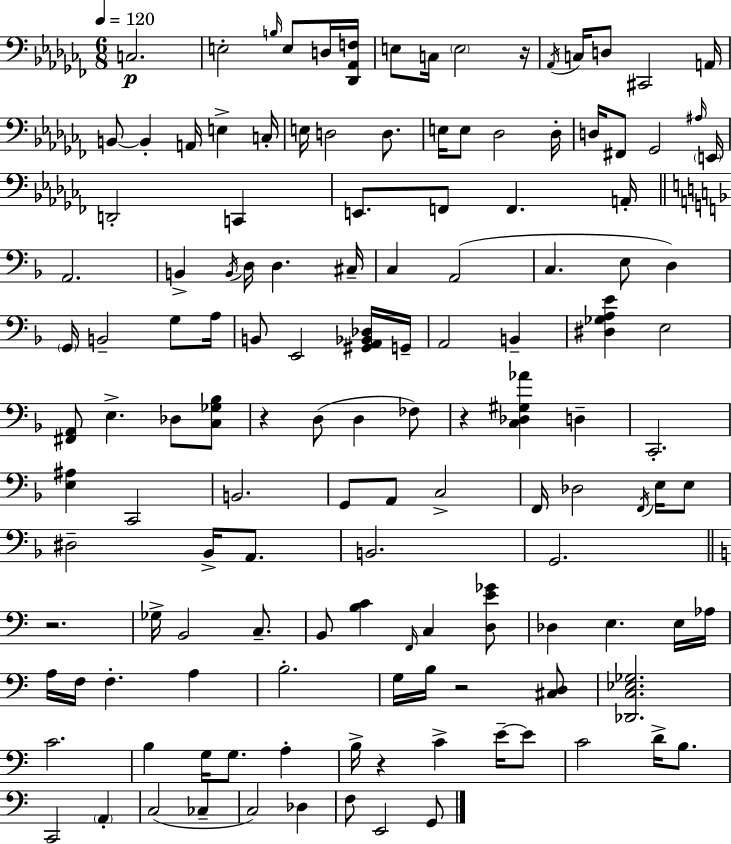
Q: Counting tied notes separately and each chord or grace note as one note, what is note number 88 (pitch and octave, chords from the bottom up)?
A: B2